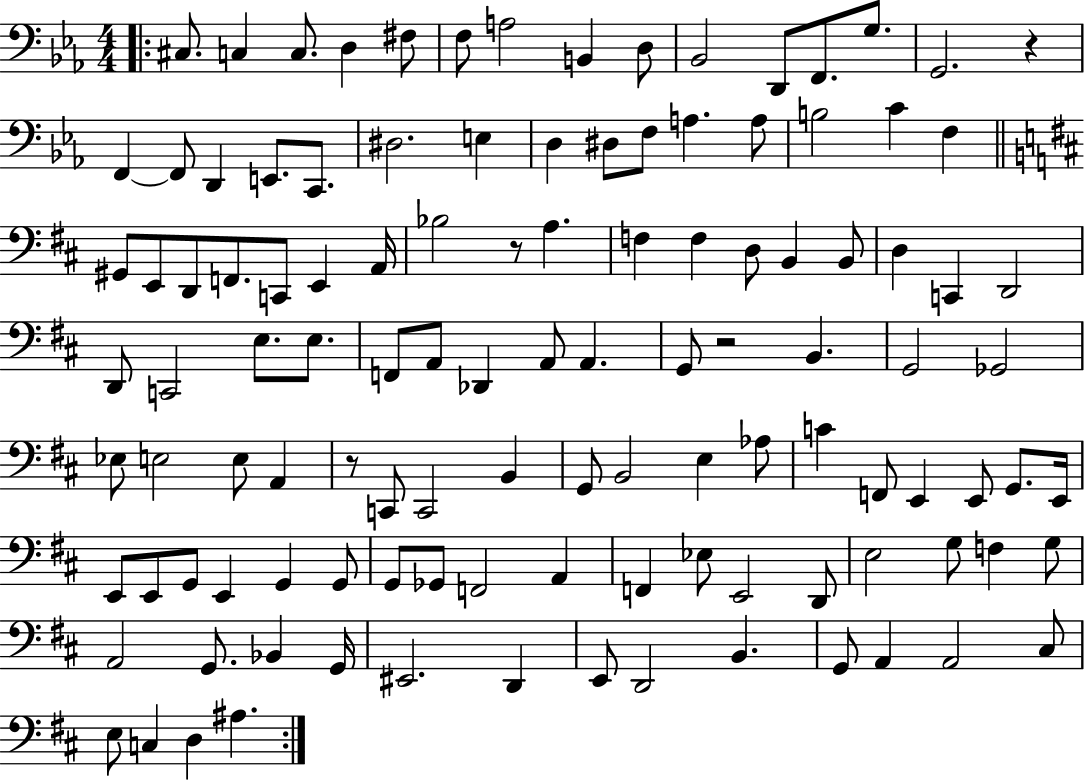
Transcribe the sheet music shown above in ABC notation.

X:1
T:
M:4/4
L:1/8
K:Eb clef=bass
|: ^C,3/2 =C,2 =C,3/2 D,2 ^F, | F, =A,4 =B,,2 D, | B,,4 D,, F,,3/2 G,3/2 | G,,6 z2 |
F,,2- F,, D,,2 =E,,3/2 C,,3/2 | ^D,6 =E,2 | D,2 ^D, F, =A,3 =A, | =B,4 C2 F,2 ||
K:D clef=bass
^G,, E,, D,, =F,,3/2 =C,, E,,2 A,,/2 | _B,4 z A,3 | =F,2 =F,2 D, B,,2 B,, | D,2 =C,,2 D,,4 |
D,, =C,,4 E,3/2 E,3/2 | =F,, A,, _D,,2 A,, A,,3 | G,, z4 B,,3 | G,,4 _G,,4 |
_E, =E,4 =E, A,,2 | z =C,, =C,,4 B,,2 | G,, B,,4 E,2 _A, | =C2 =F,, E,,2 E,, G,,3/2 E,,/2 |
E,, E,, G,, E,,2 G,,2 G,, | G,, _G,, =F,,4 A,,2 | =F,,2 _E, =E,,4 D,, | E,4 G, =F,2 G, |
A,,4 G,,3/2 _B,,2 G,,/2 | ^E,,6 D,,2 | E,, D,,4 B,,3 | G,, A,,2 A,,4 C, |
E, =C,2 D,2 ^A,3 :|